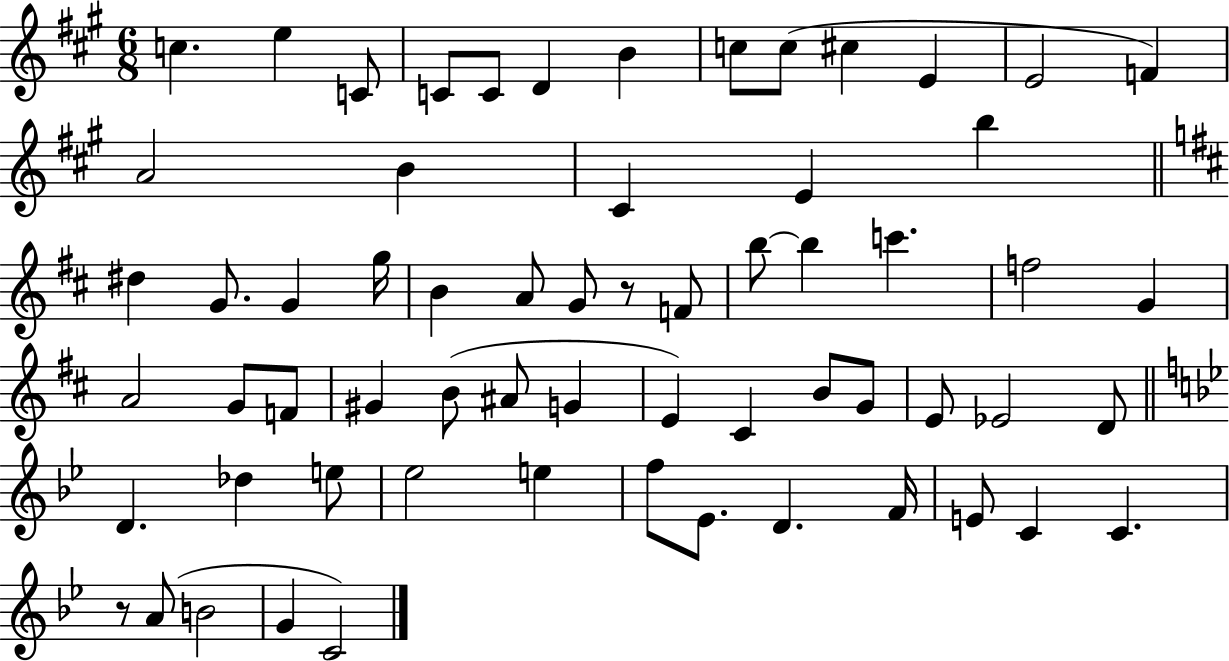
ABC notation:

X:1
T:
M:6/8
L:1/8
K:A
=c3 e2 =C | =C =C D2 B2 | =c (=c ^c2 E2 | E4 =F2) |
A4 B2 | C2 E2 b2 ||
K:Bm
^d2 G3/2 G2 g/2 | B2 A G z =F | b- b2 =c'3 | =f4 G2 |
A4 G =F | ^G2 (B ^A =G2 | E2) C2 B G | E _E4 D ||
K:Bb
D3 _d2 =e | e4 =e2 | f E3/2 D3 F/2 | =E C2 C3 |
z (A =B4 | G2 C4) |]